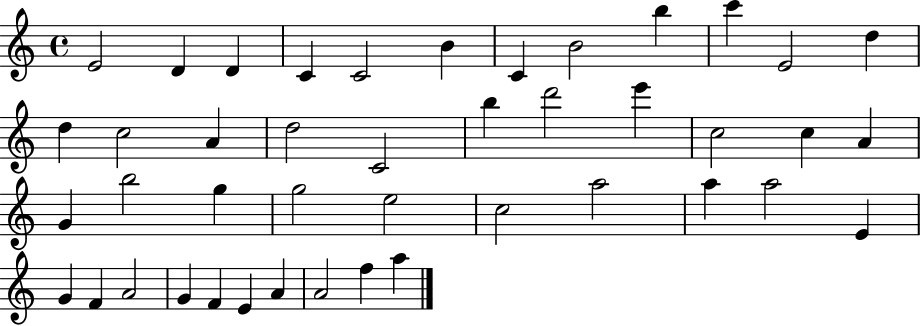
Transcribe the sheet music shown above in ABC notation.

X:1
T:
M:C
L:1/8
K:C
E4 D2 D2 | C2 C4 B2 | C2 B4 b2 | c'2 E4 d2 |
d2 c4 A2 | d4 C4 | b2 d'4 e'2 | c4 c2 A2 |
G2 b4 g2 | g4 e4 | c4 a4 | a2 a4 E2 |
G2 F2 A4 | G2 F2 E2 A2 | A4 f2 a2 |]